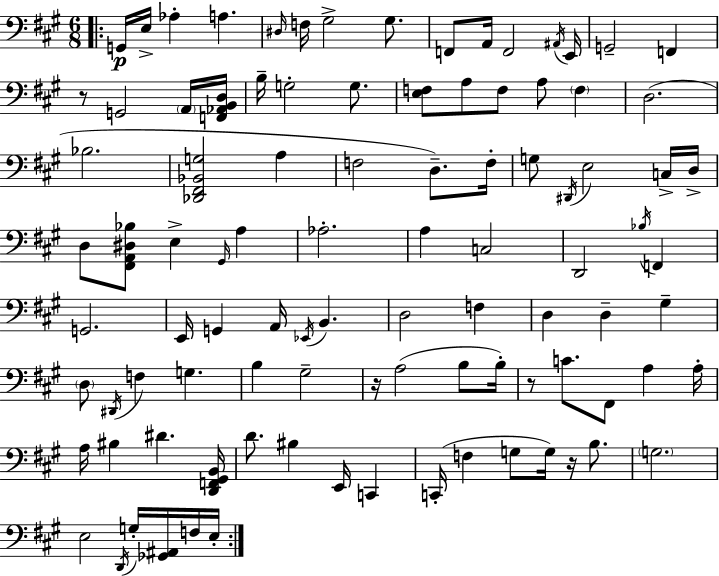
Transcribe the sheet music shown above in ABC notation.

X:1
T:
M:6/8
L:1/8
K:A clef=bass
|: !p!=G,,/2 !accent!E,/2 ._A,2 =A,3 | {^D,/2} =F,/2 !accent!G,4 G,3/2 | =F,, A,,/2 =F,,4 {/^A,,/2} E,,/2 | !tenuto!=G,,4 =F,,2 |
z =G,,4 A,,/2 [=F,,_A,,B,,D,]/2 | !tenuto!B,/2 .=G,4 =G,3/2 | [E,=F,] A, =F, A, =F,2 | (D,6 |
_B,6 | [_D,,F,,_B,,=G,]4 A,2 | =F,4 !tenuto!D,3/2) .=F,/2 | =G, {/^D,,/2} E,4 !accent!=C,/2 !accent!=D,/2 |
D, [F,,A,,^D,_B,] !accent!E,2 {G,,/2} A,2 | ._A,6 | A,2 =C,4 | D,,4 {/_B,/2} =F,,2 |
=G,,6 | E,,/2 =G,,2 A,,/2 {/_E,,/2} B,,3 | D,4 =F,2 | D,2 !tenuto!D,2 !tenuto!G,2 |
D, {/^D,,/2} =F,2 =G,3 | B,2 !tenuto!G,4 | z/2 (A,4 B, .B,/2) | z =C3/2 F,, A,2 .A,/2 |
A,/2 ^B,2 ^D3 [=D,,=F,,G,,=B,,]/2 | D3/2 ^B,2 E,,/2 =C,,2 | (.=C,,/2 =F,2 =G, =G,/2) z/2 B,3/2 | =G,6 |
E,4 {/D,,/2} .=G,/2 [_G,,^A,,]/2 =F,/2 .E,/2 :|